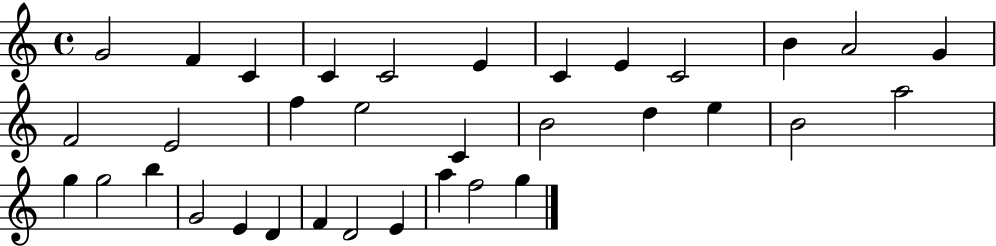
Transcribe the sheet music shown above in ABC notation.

X:1
T:
M:C
L:1/8
K:C
G4 F2 C2 | C2 C4 E2 | C2 E2 C4 | B2 A4 G2 |
F4 E4 | f2 e4 C2 | B4 d2 e2 | B4 a4 |
g2 g4 b2 | G4 E2 D2 | F2 D4 E2 | a2 f4 g2 |]